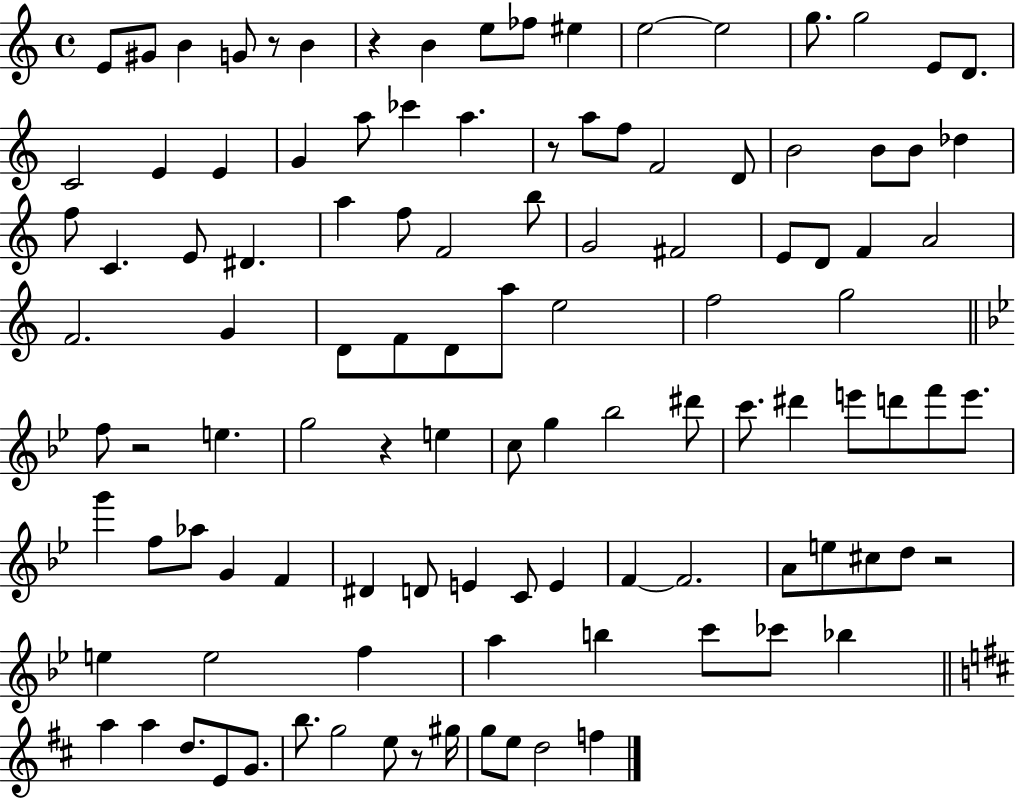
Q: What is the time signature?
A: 4/4